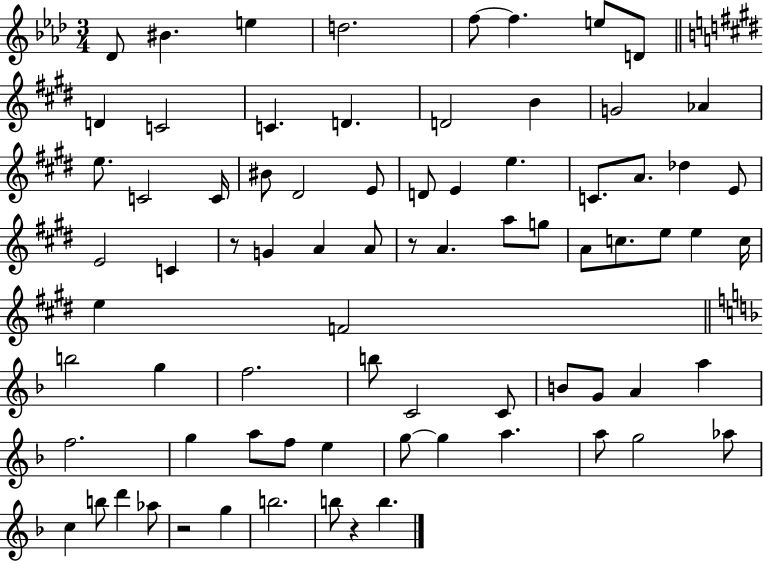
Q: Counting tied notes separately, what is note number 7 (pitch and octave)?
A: E5